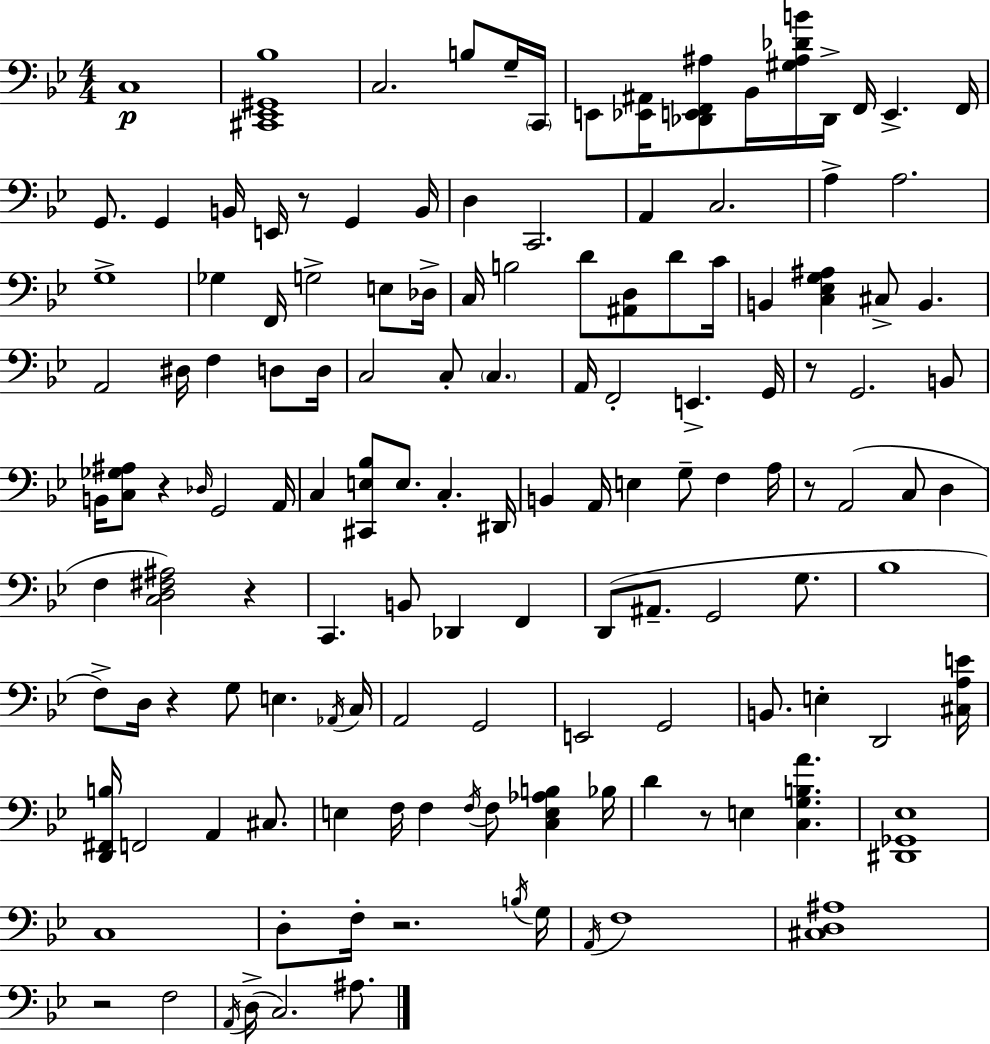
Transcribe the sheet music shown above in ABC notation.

X:1
T:
M:4/4
L:1/8
K:Bb clef=bass
!p!C,8 | [^C,,E,,^G,,B,]8 | C,6 =B, !tenuto!G,/2 C,,/2 | =E,, [_E,,^A,,]/2 [_D,,=E,,F,,^A,] B,,/2 [^G,^A,_D=B]/2 !accent!_D,,/2 F,,/2 !accent!=E,,3 F,,/2 |
G,,3/2 G,,2 =B,,/2 =E,,/2 z G,,2 =B,,/2 | D,2 C,,6 | A,,2 C,6 | !accent!A,2 A,6 |
!accent!G,8 | _G,2 F,,/2 !accent!=G,4 =E, !accent!_D,/2 | C,/2 =B,4 D [^A,,D,] D C/2 | =B,,2 [C,E,G,^A,]2 !accent!^C, =B,,3 |
A,,4 ^D,/2 F,2 =D, =D,/2 | C,4 .C, C,3 | A,,/2 .F,,4 !accent!=E,,3 G,,/2 | z G,,6 =B,, |
=B,,/2 [C,_G,^A,] z2 {_D,/2} =G,,4 =A,,/2 | C,2 [^C,,=E,B,] =E,3/2 .=C,3 ^D,,/2 | =B,,2 A,,/2 =E,2 !tenuto!G, F,2 A,/2 | z (A,,4 C, D,2 |
F,2 [C,D,^F,^A,]4) z2 | C,,3 =B,, _D,,2 F,,2 | (D,, !tenuto!^A,,3/2 G,,4 G,3/2 | B,8 |
!accent!F,) D,/2 z2 G, =E,3 {/_A,,/2} C,/2 | A,,4 G,,4 | =E,,4 G,,4 | =B,,3/2 .=E,2 D,,4 [^C,A,=E]/2 |
[D,,^F,,=B,]/2 =F,,4 A,,2 ^C,3/2 | =E,2 F,/2 F,2 {/F,/2} F, [C,=E,_A,=B,]2 _B,/2 | D2 z =E,2 [C,G,=B,A]3 | [^D,,_G,,E,]8 |
C,8 | .D, .F,/2 z6 {/=B,/2} G,/2 | {/A,,/2} F,8 | [^C,D,^A,]8 |
z4 F,4 | {/A,,/2} (!accent!D,/2 C,6) ^A,3/2 |]